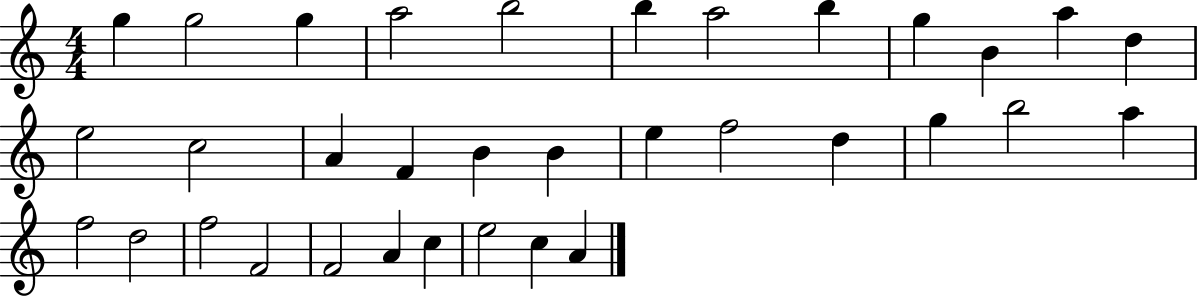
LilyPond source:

{
  \clef treble
  \numericTimeSignature
  \time 4/4
  \key c \major
  g''4 g''2 g''4 | a''2 b''2 | b''4 a''2 b''4 | g''4 b'4 a''4 d''4 | \break e''2 c''2 | a'4 f'4 b'4 b'4 | e''4 f''2 d''4 | g''4 b''2 a''4 | \break f''2 d''2 | f''2 f'2 | f'2 a'4 c''4 | e''2 c''4 a'4 | \break \bar "|."
}